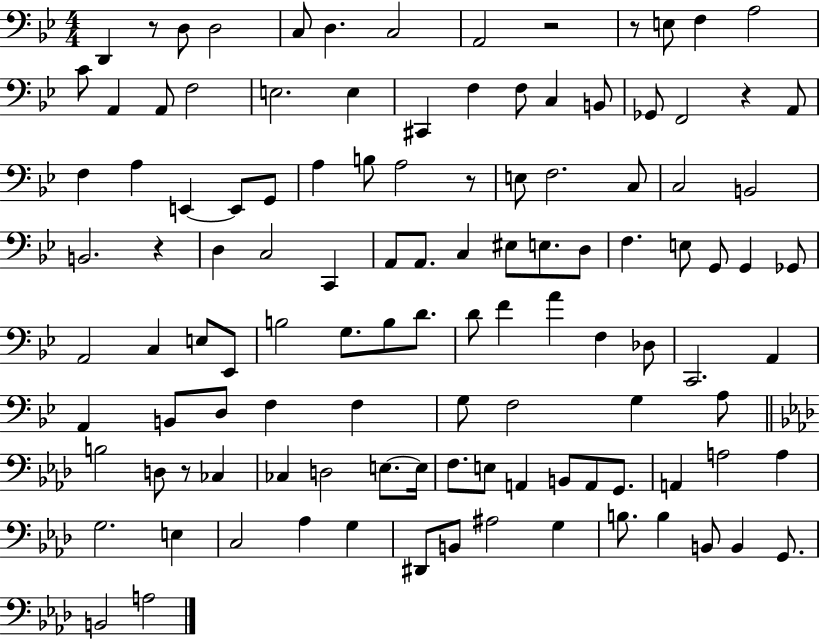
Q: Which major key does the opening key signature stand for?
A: Bb major